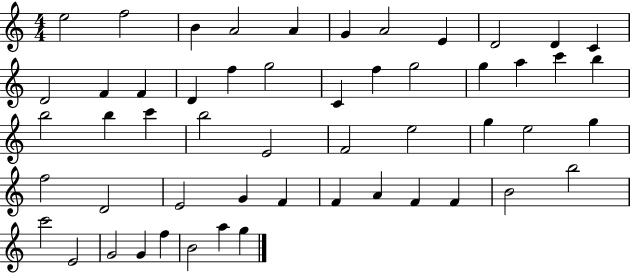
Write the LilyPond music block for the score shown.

{
  \clef treble
  \numericTimeSignature
  \time 4/4
  \key c \major
  e''2 f''2 | b'4 a'2 a'4 | g'4 a'2 e'4 | d'2 d'4 c'4 | \break d'2 f'4 f'4 | d'4 f''4 g''2 | c'4 f''4 g''2 | g''4 a''4 c'''4 b''4 | \break b''2 b''4 c'''4 | b''2 e'2 | f'2 e''2 | g''4 e''2 g''4 | \break f''2 d'2 | e'2 g'4 f'4 | f'4 a'4 f'4 f'4 | b'2 b''2 | \break c'''2 e'2 | g'2 g'4 f''4 | b'2 a''4 g''4 | \bar "|."
}